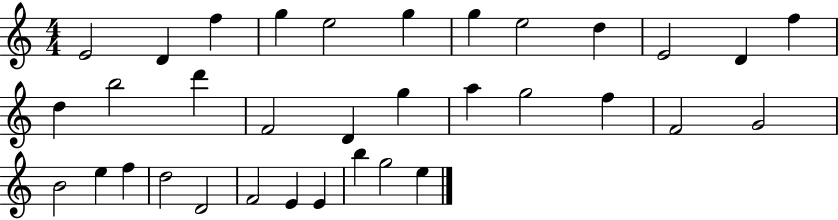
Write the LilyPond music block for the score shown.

{
  \clef treble
  \numericTimeSignature
  \time 4/4
  \key c \major
  e'2 d'4 f''4 | g''4 e''2 g''4 | g''4 e''2 d''4 | e'2 d'4 f''4 | \break d''4 b''2 d'''4 | f'2 d'4 g''4 | a''4 g''2 f''4 | f'2 g'2 | \break b'2 e''4 f''4 | d''2 d'2 | f'2 e'4 e'4 | b''4 g''2 e''4 | \break \bar "|."
}